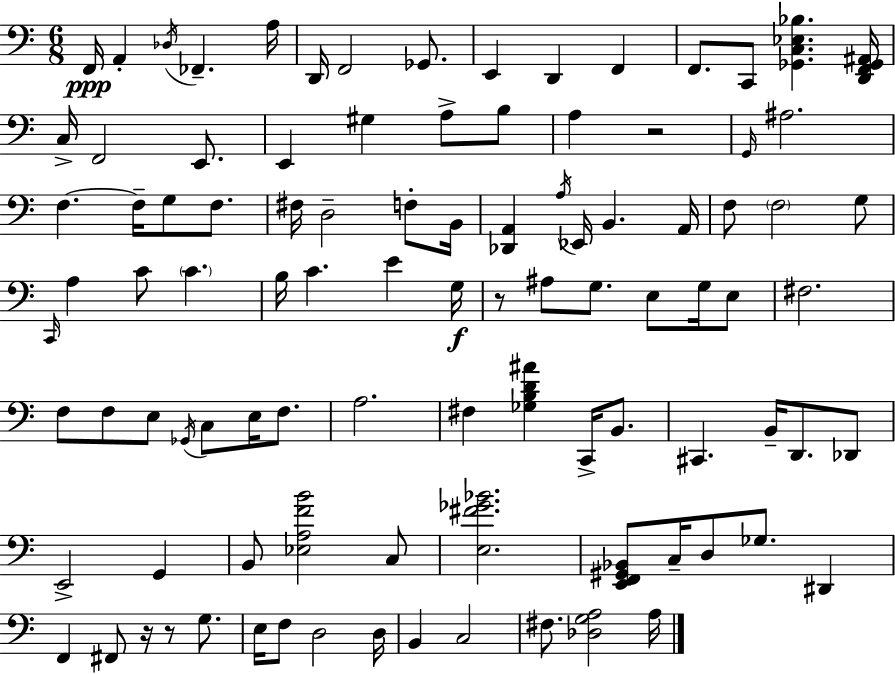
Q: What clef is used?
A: bass